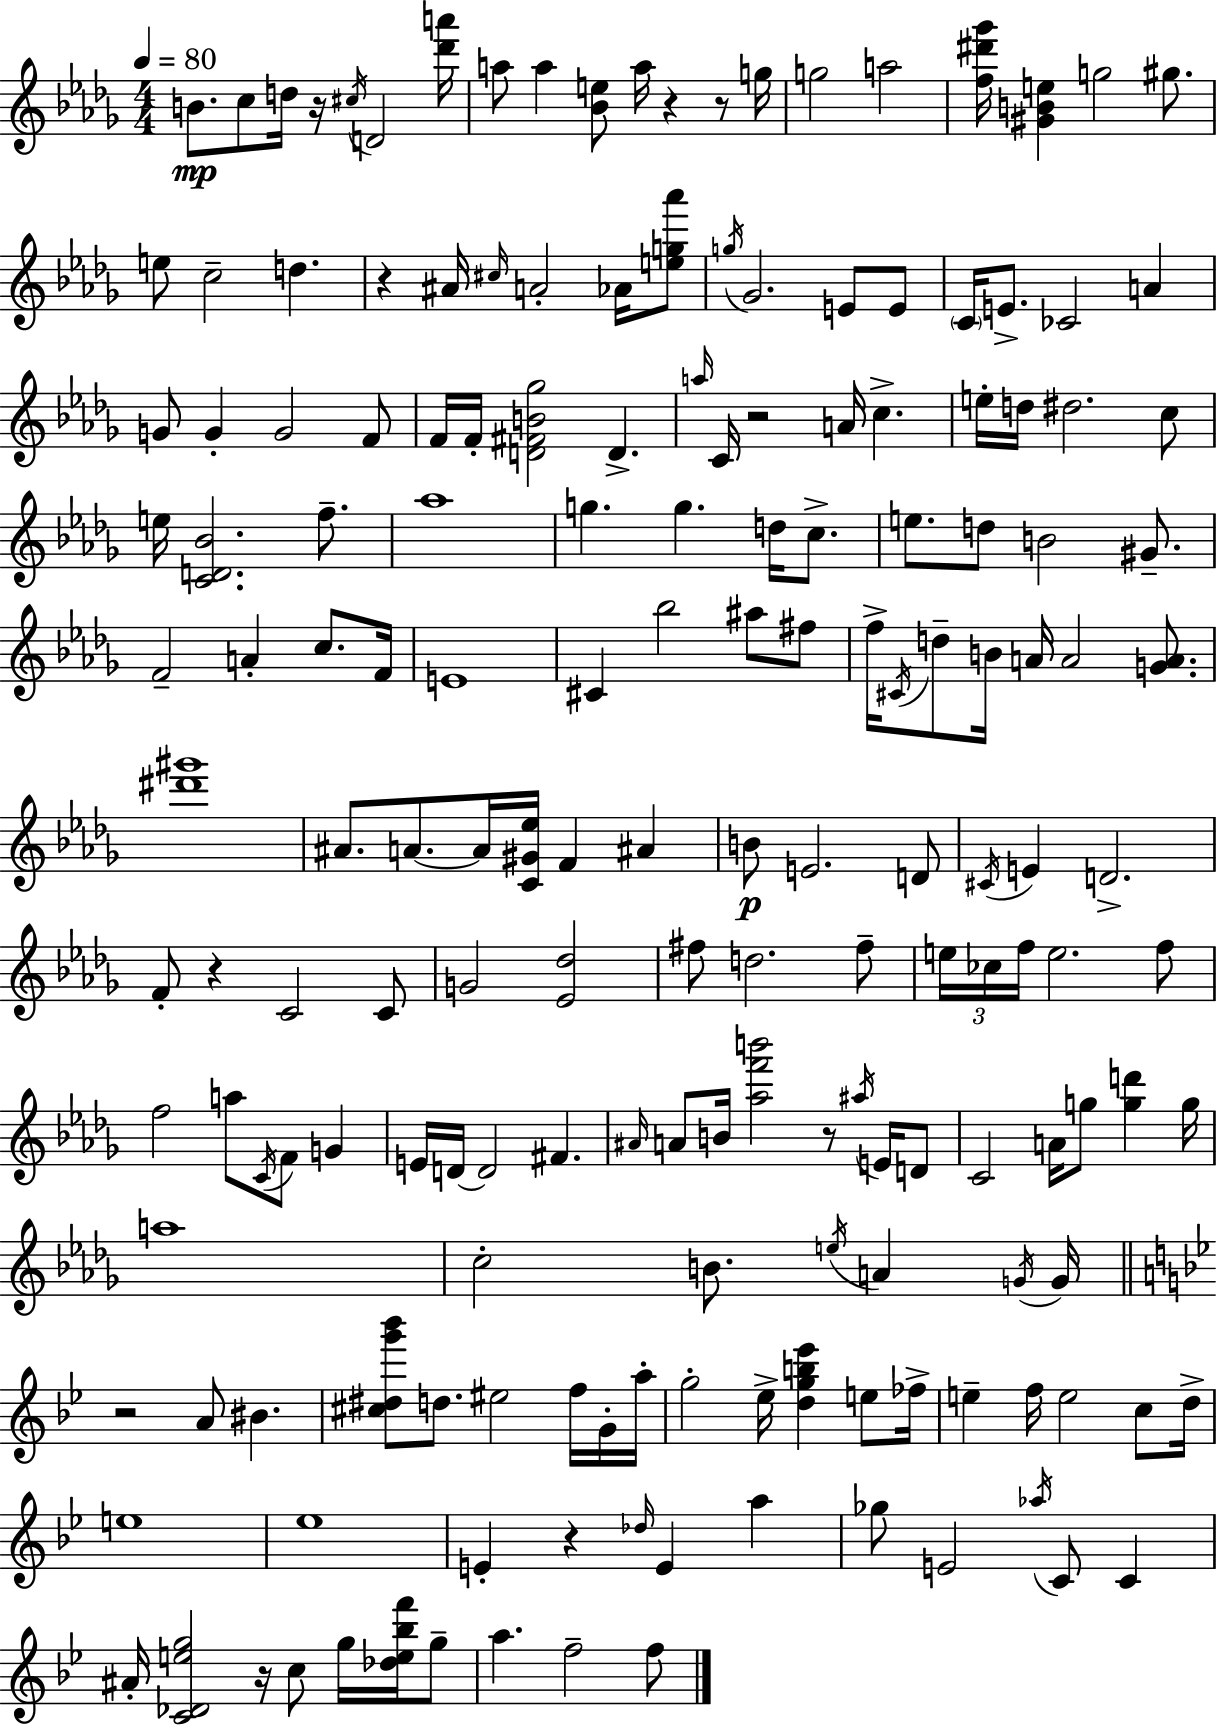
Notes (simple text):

B4/e. C5/e D5/s R/s {C#5/s} D4/h [Db6,A6]/s A5/e A5/q [Bb4,E5]/e A5/s R/q R/e G5/s G5/h A5/h [F5,D#6,Gb6]/s [G#4,B4,E5]/q G5/h G#5/e. E5/e C5/h D5/q. R/q A#4/s {C#5/s} A4/h Ab4/s [E5,G5,Ab6]/e {G5/s} Gb4/h. E4/e E4/e C4/s E4/e. Cb4/h A4/q G4/e G4/q G4/h F4/e F4/s F4/s [D4,F#4,B4,Gb5]/h D4/q. {A5/s} C4/s R/h A4/s C5/q. E5/s D5/s D#5/h. C5/e E5/s [C4,D4,Bb4]/h. F5/e. Ab5/w G5/q. G5/q. D5/s C5/e. E5/e. D5/e B4/h G#4/e. F4/h A4/q C5/e. F4/s E4/w C#4/q Bb5/h A#5/e F#5/e F5/s {C#4/s} D5/e B4/s A4/s A4/h [G4,A4]/e. [D#6,G#6]/w A#4/e. A4/e. A4/s [C4,G#4,Eb5]/s F4/q A#4/q B4/e E4/h. D4/e {C#4/s} E4/q D4/h. F4/e R/q C4/h C4/e G4/h [Eb4,Db5]/h F#5/e D5/h. F#5/e 3(E5/s Cb5/s F5/s) E5/h. F5/e F5/h A5/e {C4/s} F4/e G4/q E4/s D4/s D4/h F#4/q. {A#4/s} A4/e B4/s [Ab5,F6,B6]/h R/e {A#5/s} E4/s D4/e C4/h A4/s G5/e [G5,D6]/q G5/s A5/w C5/h B4/e. {E5/s} A4/q {G4/s} G4/s R/h A4/e B#4/q. [C#5,D#5,G6,Bb6]/e D5/e. E#5/h F5/s G4/s A5/s G5/h Eb5/s [D5,G5,B5,Eb6]/q E5/e Fb5/s E5/q F5/s E5/h C5/e D5/s E5/w Eb5/w E4/q R/q {Db5/s} E4/q A5/q Gb5/e E4/h {Ab5/s} C4/e C4/q A#4/s [C4,Db4,E5,G5]/h R/s C5/e G5/s [Db5,E5,Bb5,F6]/s G5/e A5/q. F5/h F5/e